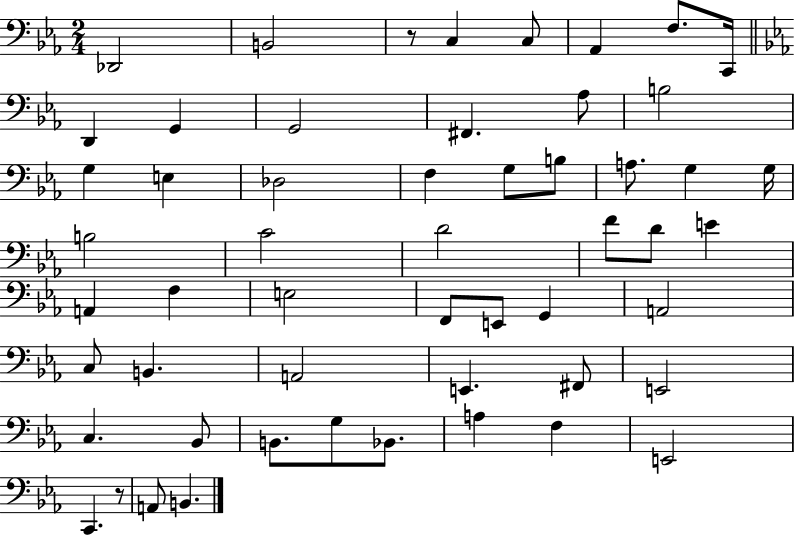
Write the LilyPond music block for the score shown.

{
  \clef bass
  \numericTimeSignature
  \time 2/4
  \key ees \major
  des,2 | b,2 | r8 c4 c8 | aes,4 f8. c,16 | \break \bar "||" \break \key ees \major d,4 g,4 | g,2 | fis,4. aes8 | b2 | \break g4 e4 | des2 | f4 g8 b8 | a8. g4 g16 | \break b2 | c'2 | d'2 | f'8 d'8 e'4 | \break a,4 f4 | e2 | f,8 e,8 g,4 | a,2 | \break c8 b,4. | a,2 | e,4. fis,8 | e,2 | \break c4. bes,8 | b,8. g8 bes,8. | a4 f4 | e,2 | \break c,4. r8 | a,8 b,4. | \bar "|."
}